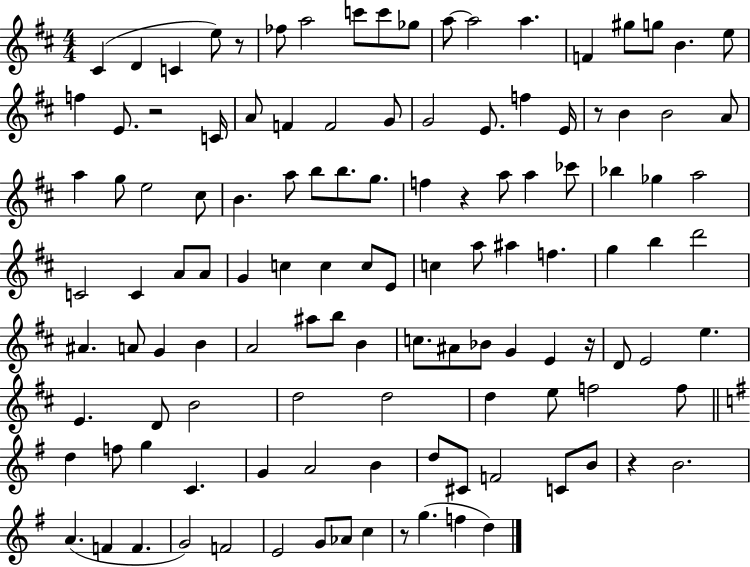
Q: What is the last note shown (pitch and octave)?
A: D5